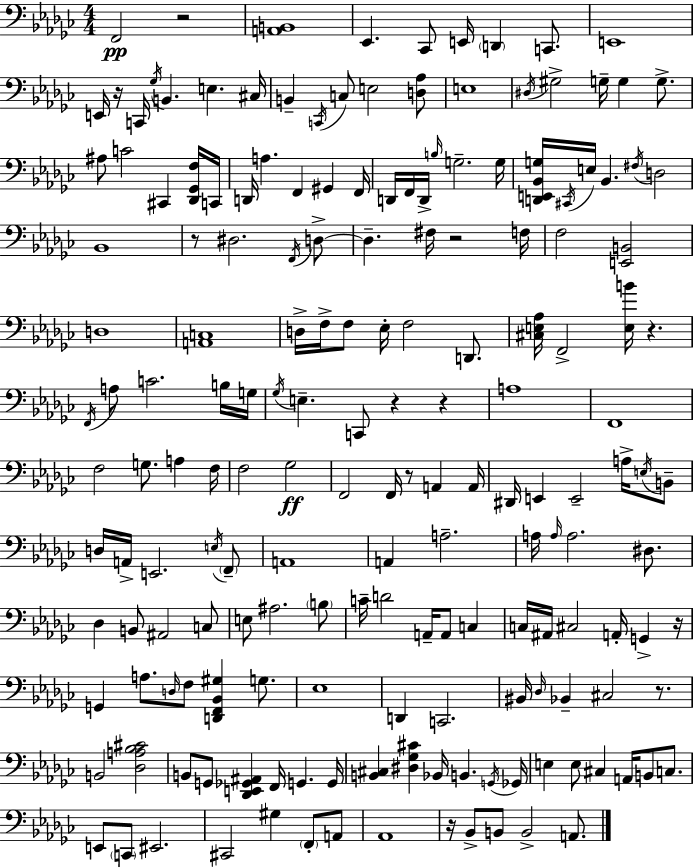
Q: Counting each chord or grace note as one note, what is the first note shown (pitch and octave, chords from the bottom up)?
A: F2